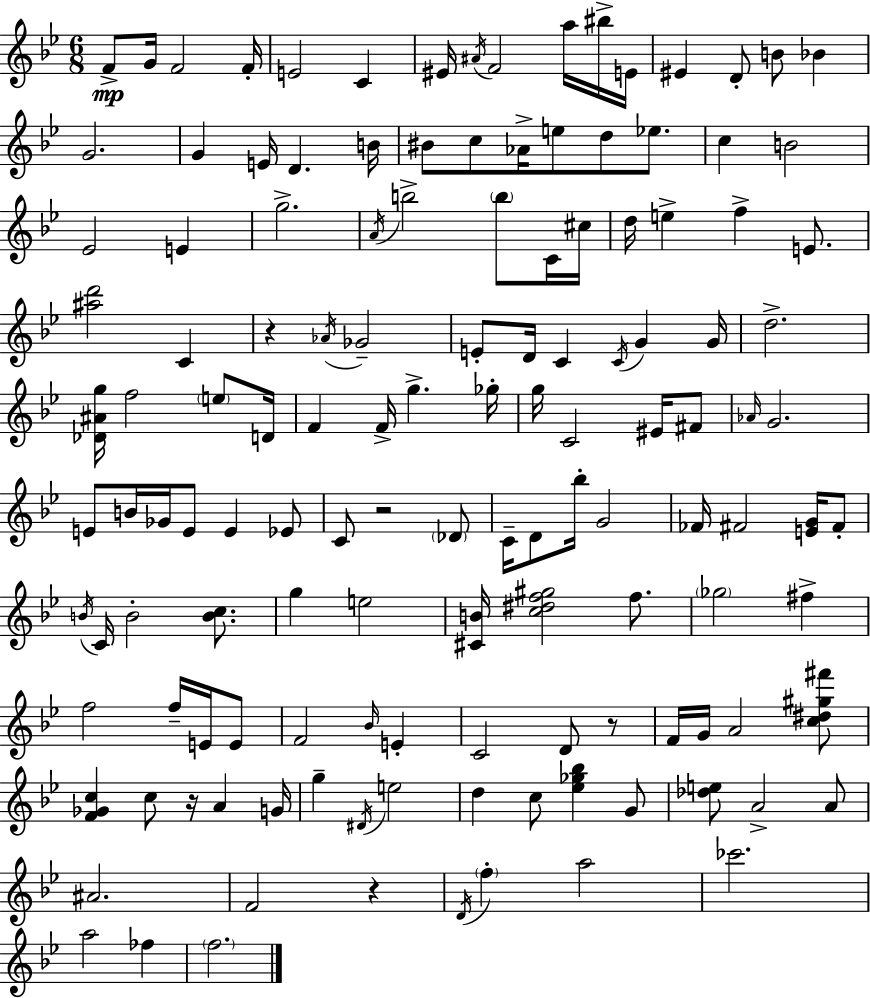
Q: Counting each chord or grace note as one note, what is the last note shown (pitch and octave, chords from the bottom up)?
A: F5